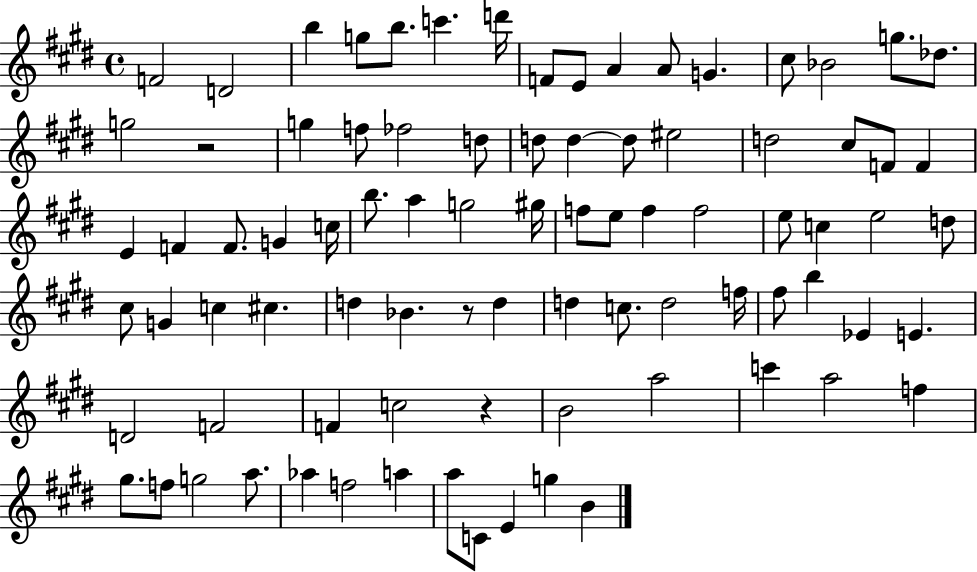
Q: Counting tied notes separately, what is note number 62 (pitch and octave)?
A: D4